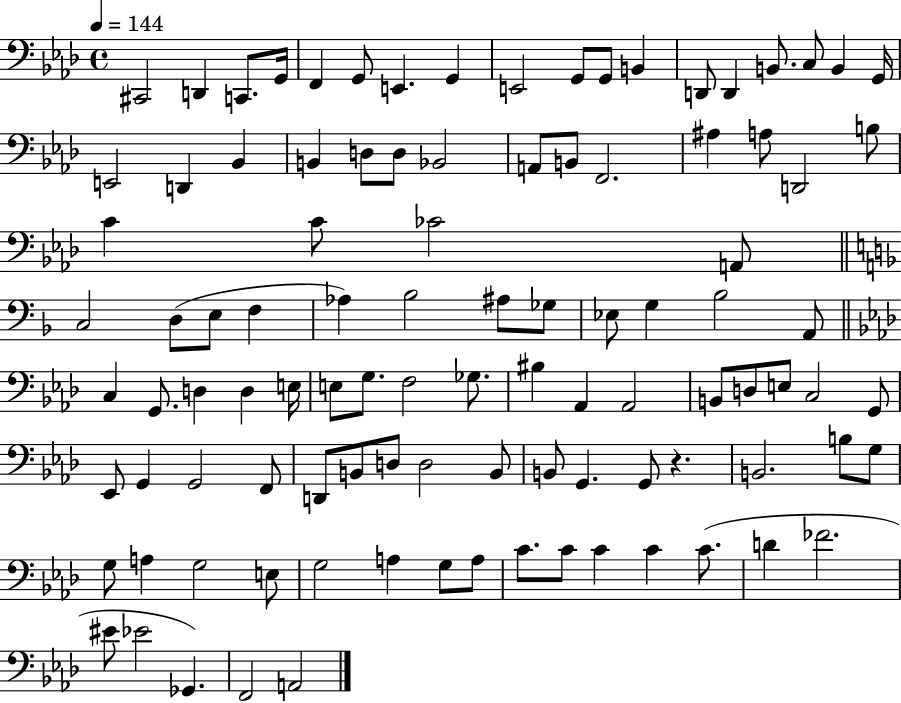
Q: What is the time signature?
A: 4/4